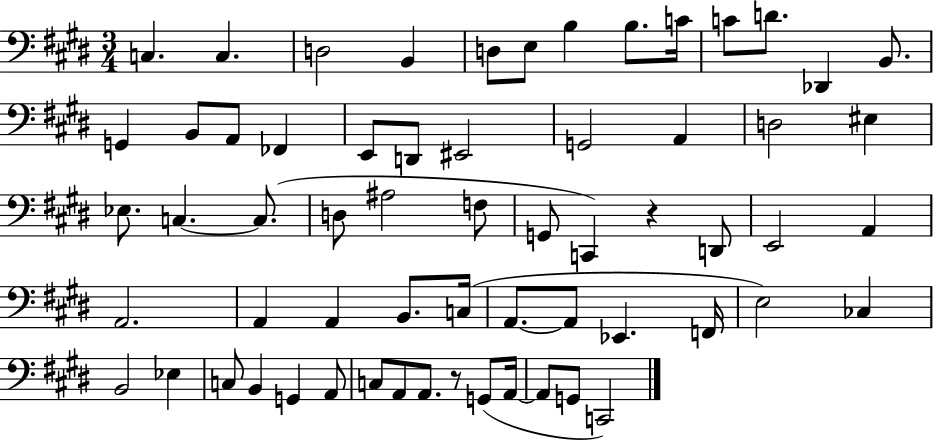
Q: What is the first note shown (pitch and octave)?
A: C3